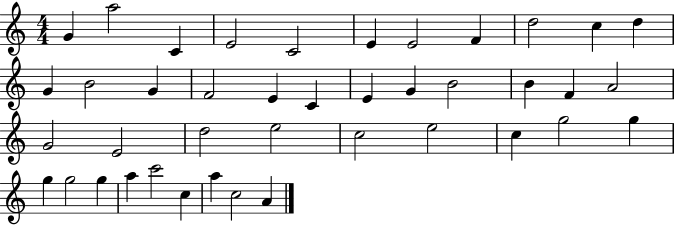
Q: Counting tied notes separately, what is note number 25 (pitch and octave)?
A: E4